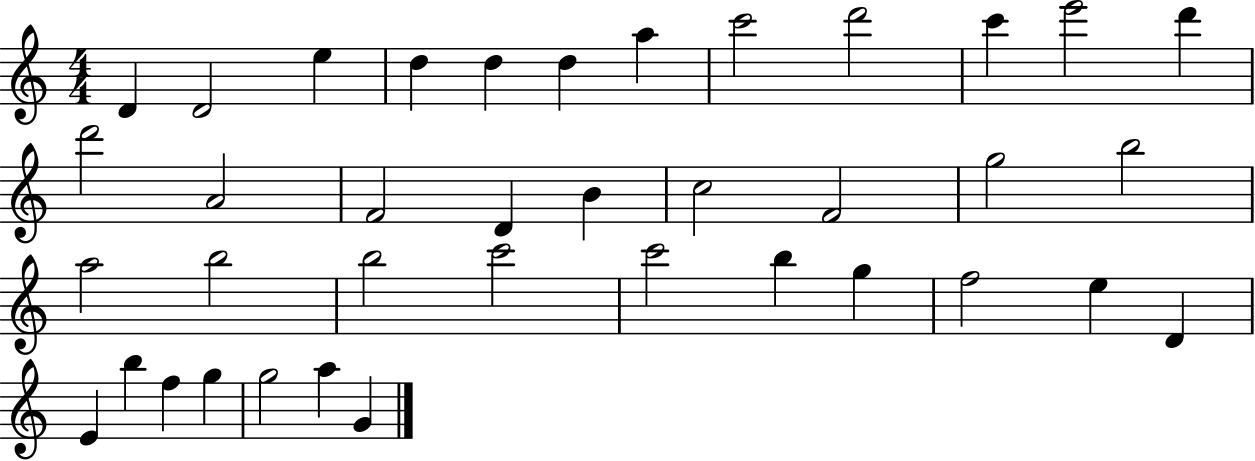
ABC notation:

X:1
T:
M:4/4
L:1/8
K:C
D2 D4 e2 | d2 d2 d2 a2 | c'4 d'4 | c'2 e'4 d'2 |
d'4 A4 | F4 D2 B2 | c4 F4 | g4 b4 |
a4 b4 | b4 c'4 | c'4 b2 g2 | f4 e2 D2 |
E2 b2 f2 g2 | g4 a2 G2 |]